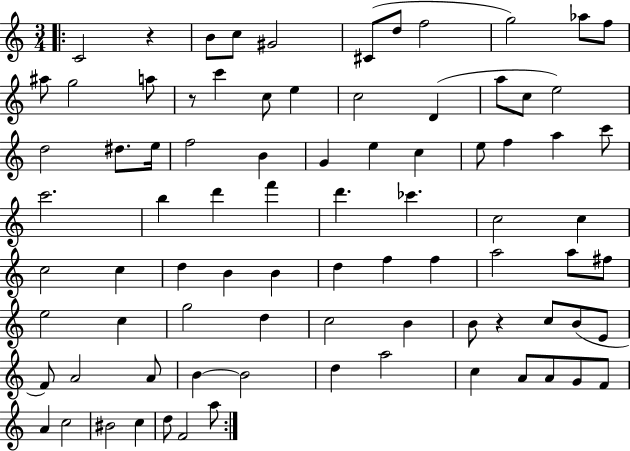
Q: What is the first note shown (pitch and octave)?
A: C4